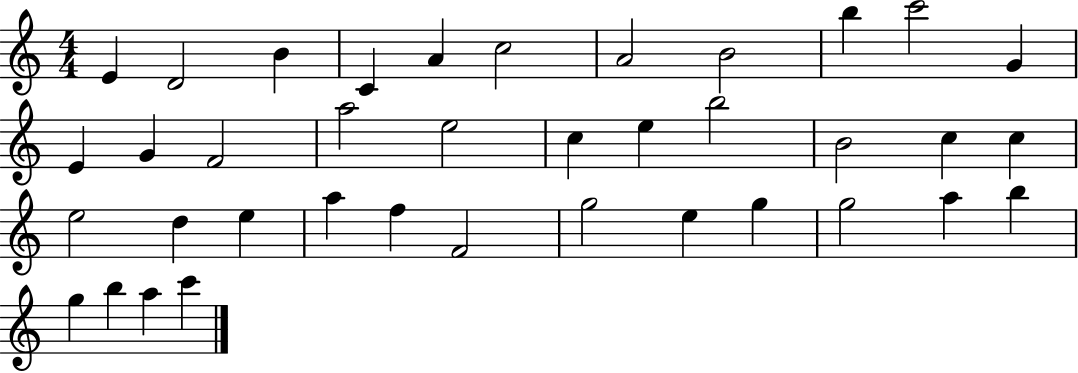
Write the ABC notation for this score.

X:1
T:
M:4/4
L:1/8
K:C
E2 D4 B2 | C2 A2 c4 | A4 B4 | b2 c'4 G2 |
E2 G2 F4 | a4 e4 | c2 e2 b4 | B4 c2 c2 |
e4 d2 e2 | a2 f2 F4 | g4 e2 g2 | g4 a2 b2 |
g2 b2 a2 c'2 |]